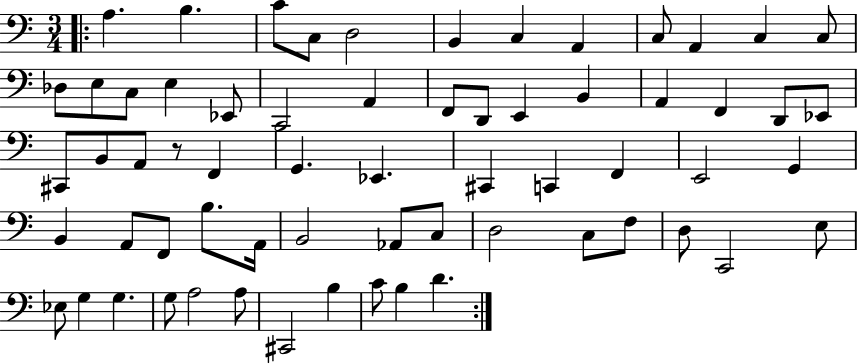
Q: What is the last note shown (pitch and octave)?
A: D4